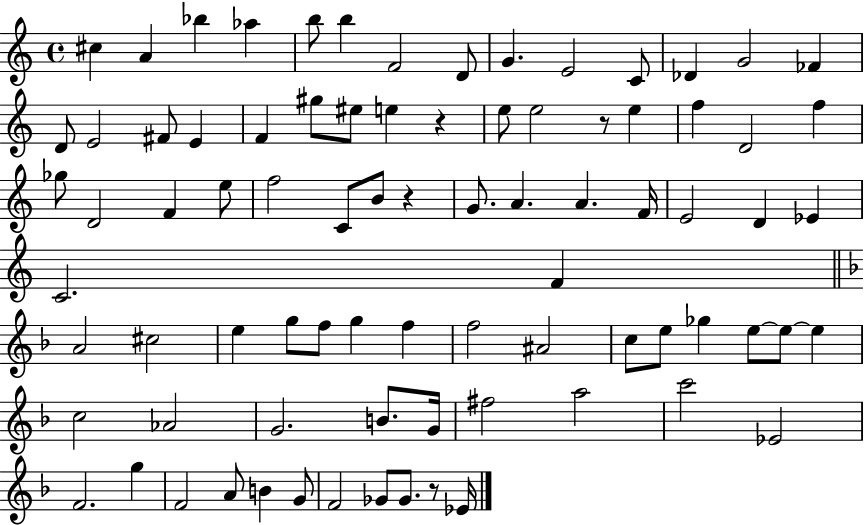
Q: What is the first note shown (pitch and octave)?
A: C#5